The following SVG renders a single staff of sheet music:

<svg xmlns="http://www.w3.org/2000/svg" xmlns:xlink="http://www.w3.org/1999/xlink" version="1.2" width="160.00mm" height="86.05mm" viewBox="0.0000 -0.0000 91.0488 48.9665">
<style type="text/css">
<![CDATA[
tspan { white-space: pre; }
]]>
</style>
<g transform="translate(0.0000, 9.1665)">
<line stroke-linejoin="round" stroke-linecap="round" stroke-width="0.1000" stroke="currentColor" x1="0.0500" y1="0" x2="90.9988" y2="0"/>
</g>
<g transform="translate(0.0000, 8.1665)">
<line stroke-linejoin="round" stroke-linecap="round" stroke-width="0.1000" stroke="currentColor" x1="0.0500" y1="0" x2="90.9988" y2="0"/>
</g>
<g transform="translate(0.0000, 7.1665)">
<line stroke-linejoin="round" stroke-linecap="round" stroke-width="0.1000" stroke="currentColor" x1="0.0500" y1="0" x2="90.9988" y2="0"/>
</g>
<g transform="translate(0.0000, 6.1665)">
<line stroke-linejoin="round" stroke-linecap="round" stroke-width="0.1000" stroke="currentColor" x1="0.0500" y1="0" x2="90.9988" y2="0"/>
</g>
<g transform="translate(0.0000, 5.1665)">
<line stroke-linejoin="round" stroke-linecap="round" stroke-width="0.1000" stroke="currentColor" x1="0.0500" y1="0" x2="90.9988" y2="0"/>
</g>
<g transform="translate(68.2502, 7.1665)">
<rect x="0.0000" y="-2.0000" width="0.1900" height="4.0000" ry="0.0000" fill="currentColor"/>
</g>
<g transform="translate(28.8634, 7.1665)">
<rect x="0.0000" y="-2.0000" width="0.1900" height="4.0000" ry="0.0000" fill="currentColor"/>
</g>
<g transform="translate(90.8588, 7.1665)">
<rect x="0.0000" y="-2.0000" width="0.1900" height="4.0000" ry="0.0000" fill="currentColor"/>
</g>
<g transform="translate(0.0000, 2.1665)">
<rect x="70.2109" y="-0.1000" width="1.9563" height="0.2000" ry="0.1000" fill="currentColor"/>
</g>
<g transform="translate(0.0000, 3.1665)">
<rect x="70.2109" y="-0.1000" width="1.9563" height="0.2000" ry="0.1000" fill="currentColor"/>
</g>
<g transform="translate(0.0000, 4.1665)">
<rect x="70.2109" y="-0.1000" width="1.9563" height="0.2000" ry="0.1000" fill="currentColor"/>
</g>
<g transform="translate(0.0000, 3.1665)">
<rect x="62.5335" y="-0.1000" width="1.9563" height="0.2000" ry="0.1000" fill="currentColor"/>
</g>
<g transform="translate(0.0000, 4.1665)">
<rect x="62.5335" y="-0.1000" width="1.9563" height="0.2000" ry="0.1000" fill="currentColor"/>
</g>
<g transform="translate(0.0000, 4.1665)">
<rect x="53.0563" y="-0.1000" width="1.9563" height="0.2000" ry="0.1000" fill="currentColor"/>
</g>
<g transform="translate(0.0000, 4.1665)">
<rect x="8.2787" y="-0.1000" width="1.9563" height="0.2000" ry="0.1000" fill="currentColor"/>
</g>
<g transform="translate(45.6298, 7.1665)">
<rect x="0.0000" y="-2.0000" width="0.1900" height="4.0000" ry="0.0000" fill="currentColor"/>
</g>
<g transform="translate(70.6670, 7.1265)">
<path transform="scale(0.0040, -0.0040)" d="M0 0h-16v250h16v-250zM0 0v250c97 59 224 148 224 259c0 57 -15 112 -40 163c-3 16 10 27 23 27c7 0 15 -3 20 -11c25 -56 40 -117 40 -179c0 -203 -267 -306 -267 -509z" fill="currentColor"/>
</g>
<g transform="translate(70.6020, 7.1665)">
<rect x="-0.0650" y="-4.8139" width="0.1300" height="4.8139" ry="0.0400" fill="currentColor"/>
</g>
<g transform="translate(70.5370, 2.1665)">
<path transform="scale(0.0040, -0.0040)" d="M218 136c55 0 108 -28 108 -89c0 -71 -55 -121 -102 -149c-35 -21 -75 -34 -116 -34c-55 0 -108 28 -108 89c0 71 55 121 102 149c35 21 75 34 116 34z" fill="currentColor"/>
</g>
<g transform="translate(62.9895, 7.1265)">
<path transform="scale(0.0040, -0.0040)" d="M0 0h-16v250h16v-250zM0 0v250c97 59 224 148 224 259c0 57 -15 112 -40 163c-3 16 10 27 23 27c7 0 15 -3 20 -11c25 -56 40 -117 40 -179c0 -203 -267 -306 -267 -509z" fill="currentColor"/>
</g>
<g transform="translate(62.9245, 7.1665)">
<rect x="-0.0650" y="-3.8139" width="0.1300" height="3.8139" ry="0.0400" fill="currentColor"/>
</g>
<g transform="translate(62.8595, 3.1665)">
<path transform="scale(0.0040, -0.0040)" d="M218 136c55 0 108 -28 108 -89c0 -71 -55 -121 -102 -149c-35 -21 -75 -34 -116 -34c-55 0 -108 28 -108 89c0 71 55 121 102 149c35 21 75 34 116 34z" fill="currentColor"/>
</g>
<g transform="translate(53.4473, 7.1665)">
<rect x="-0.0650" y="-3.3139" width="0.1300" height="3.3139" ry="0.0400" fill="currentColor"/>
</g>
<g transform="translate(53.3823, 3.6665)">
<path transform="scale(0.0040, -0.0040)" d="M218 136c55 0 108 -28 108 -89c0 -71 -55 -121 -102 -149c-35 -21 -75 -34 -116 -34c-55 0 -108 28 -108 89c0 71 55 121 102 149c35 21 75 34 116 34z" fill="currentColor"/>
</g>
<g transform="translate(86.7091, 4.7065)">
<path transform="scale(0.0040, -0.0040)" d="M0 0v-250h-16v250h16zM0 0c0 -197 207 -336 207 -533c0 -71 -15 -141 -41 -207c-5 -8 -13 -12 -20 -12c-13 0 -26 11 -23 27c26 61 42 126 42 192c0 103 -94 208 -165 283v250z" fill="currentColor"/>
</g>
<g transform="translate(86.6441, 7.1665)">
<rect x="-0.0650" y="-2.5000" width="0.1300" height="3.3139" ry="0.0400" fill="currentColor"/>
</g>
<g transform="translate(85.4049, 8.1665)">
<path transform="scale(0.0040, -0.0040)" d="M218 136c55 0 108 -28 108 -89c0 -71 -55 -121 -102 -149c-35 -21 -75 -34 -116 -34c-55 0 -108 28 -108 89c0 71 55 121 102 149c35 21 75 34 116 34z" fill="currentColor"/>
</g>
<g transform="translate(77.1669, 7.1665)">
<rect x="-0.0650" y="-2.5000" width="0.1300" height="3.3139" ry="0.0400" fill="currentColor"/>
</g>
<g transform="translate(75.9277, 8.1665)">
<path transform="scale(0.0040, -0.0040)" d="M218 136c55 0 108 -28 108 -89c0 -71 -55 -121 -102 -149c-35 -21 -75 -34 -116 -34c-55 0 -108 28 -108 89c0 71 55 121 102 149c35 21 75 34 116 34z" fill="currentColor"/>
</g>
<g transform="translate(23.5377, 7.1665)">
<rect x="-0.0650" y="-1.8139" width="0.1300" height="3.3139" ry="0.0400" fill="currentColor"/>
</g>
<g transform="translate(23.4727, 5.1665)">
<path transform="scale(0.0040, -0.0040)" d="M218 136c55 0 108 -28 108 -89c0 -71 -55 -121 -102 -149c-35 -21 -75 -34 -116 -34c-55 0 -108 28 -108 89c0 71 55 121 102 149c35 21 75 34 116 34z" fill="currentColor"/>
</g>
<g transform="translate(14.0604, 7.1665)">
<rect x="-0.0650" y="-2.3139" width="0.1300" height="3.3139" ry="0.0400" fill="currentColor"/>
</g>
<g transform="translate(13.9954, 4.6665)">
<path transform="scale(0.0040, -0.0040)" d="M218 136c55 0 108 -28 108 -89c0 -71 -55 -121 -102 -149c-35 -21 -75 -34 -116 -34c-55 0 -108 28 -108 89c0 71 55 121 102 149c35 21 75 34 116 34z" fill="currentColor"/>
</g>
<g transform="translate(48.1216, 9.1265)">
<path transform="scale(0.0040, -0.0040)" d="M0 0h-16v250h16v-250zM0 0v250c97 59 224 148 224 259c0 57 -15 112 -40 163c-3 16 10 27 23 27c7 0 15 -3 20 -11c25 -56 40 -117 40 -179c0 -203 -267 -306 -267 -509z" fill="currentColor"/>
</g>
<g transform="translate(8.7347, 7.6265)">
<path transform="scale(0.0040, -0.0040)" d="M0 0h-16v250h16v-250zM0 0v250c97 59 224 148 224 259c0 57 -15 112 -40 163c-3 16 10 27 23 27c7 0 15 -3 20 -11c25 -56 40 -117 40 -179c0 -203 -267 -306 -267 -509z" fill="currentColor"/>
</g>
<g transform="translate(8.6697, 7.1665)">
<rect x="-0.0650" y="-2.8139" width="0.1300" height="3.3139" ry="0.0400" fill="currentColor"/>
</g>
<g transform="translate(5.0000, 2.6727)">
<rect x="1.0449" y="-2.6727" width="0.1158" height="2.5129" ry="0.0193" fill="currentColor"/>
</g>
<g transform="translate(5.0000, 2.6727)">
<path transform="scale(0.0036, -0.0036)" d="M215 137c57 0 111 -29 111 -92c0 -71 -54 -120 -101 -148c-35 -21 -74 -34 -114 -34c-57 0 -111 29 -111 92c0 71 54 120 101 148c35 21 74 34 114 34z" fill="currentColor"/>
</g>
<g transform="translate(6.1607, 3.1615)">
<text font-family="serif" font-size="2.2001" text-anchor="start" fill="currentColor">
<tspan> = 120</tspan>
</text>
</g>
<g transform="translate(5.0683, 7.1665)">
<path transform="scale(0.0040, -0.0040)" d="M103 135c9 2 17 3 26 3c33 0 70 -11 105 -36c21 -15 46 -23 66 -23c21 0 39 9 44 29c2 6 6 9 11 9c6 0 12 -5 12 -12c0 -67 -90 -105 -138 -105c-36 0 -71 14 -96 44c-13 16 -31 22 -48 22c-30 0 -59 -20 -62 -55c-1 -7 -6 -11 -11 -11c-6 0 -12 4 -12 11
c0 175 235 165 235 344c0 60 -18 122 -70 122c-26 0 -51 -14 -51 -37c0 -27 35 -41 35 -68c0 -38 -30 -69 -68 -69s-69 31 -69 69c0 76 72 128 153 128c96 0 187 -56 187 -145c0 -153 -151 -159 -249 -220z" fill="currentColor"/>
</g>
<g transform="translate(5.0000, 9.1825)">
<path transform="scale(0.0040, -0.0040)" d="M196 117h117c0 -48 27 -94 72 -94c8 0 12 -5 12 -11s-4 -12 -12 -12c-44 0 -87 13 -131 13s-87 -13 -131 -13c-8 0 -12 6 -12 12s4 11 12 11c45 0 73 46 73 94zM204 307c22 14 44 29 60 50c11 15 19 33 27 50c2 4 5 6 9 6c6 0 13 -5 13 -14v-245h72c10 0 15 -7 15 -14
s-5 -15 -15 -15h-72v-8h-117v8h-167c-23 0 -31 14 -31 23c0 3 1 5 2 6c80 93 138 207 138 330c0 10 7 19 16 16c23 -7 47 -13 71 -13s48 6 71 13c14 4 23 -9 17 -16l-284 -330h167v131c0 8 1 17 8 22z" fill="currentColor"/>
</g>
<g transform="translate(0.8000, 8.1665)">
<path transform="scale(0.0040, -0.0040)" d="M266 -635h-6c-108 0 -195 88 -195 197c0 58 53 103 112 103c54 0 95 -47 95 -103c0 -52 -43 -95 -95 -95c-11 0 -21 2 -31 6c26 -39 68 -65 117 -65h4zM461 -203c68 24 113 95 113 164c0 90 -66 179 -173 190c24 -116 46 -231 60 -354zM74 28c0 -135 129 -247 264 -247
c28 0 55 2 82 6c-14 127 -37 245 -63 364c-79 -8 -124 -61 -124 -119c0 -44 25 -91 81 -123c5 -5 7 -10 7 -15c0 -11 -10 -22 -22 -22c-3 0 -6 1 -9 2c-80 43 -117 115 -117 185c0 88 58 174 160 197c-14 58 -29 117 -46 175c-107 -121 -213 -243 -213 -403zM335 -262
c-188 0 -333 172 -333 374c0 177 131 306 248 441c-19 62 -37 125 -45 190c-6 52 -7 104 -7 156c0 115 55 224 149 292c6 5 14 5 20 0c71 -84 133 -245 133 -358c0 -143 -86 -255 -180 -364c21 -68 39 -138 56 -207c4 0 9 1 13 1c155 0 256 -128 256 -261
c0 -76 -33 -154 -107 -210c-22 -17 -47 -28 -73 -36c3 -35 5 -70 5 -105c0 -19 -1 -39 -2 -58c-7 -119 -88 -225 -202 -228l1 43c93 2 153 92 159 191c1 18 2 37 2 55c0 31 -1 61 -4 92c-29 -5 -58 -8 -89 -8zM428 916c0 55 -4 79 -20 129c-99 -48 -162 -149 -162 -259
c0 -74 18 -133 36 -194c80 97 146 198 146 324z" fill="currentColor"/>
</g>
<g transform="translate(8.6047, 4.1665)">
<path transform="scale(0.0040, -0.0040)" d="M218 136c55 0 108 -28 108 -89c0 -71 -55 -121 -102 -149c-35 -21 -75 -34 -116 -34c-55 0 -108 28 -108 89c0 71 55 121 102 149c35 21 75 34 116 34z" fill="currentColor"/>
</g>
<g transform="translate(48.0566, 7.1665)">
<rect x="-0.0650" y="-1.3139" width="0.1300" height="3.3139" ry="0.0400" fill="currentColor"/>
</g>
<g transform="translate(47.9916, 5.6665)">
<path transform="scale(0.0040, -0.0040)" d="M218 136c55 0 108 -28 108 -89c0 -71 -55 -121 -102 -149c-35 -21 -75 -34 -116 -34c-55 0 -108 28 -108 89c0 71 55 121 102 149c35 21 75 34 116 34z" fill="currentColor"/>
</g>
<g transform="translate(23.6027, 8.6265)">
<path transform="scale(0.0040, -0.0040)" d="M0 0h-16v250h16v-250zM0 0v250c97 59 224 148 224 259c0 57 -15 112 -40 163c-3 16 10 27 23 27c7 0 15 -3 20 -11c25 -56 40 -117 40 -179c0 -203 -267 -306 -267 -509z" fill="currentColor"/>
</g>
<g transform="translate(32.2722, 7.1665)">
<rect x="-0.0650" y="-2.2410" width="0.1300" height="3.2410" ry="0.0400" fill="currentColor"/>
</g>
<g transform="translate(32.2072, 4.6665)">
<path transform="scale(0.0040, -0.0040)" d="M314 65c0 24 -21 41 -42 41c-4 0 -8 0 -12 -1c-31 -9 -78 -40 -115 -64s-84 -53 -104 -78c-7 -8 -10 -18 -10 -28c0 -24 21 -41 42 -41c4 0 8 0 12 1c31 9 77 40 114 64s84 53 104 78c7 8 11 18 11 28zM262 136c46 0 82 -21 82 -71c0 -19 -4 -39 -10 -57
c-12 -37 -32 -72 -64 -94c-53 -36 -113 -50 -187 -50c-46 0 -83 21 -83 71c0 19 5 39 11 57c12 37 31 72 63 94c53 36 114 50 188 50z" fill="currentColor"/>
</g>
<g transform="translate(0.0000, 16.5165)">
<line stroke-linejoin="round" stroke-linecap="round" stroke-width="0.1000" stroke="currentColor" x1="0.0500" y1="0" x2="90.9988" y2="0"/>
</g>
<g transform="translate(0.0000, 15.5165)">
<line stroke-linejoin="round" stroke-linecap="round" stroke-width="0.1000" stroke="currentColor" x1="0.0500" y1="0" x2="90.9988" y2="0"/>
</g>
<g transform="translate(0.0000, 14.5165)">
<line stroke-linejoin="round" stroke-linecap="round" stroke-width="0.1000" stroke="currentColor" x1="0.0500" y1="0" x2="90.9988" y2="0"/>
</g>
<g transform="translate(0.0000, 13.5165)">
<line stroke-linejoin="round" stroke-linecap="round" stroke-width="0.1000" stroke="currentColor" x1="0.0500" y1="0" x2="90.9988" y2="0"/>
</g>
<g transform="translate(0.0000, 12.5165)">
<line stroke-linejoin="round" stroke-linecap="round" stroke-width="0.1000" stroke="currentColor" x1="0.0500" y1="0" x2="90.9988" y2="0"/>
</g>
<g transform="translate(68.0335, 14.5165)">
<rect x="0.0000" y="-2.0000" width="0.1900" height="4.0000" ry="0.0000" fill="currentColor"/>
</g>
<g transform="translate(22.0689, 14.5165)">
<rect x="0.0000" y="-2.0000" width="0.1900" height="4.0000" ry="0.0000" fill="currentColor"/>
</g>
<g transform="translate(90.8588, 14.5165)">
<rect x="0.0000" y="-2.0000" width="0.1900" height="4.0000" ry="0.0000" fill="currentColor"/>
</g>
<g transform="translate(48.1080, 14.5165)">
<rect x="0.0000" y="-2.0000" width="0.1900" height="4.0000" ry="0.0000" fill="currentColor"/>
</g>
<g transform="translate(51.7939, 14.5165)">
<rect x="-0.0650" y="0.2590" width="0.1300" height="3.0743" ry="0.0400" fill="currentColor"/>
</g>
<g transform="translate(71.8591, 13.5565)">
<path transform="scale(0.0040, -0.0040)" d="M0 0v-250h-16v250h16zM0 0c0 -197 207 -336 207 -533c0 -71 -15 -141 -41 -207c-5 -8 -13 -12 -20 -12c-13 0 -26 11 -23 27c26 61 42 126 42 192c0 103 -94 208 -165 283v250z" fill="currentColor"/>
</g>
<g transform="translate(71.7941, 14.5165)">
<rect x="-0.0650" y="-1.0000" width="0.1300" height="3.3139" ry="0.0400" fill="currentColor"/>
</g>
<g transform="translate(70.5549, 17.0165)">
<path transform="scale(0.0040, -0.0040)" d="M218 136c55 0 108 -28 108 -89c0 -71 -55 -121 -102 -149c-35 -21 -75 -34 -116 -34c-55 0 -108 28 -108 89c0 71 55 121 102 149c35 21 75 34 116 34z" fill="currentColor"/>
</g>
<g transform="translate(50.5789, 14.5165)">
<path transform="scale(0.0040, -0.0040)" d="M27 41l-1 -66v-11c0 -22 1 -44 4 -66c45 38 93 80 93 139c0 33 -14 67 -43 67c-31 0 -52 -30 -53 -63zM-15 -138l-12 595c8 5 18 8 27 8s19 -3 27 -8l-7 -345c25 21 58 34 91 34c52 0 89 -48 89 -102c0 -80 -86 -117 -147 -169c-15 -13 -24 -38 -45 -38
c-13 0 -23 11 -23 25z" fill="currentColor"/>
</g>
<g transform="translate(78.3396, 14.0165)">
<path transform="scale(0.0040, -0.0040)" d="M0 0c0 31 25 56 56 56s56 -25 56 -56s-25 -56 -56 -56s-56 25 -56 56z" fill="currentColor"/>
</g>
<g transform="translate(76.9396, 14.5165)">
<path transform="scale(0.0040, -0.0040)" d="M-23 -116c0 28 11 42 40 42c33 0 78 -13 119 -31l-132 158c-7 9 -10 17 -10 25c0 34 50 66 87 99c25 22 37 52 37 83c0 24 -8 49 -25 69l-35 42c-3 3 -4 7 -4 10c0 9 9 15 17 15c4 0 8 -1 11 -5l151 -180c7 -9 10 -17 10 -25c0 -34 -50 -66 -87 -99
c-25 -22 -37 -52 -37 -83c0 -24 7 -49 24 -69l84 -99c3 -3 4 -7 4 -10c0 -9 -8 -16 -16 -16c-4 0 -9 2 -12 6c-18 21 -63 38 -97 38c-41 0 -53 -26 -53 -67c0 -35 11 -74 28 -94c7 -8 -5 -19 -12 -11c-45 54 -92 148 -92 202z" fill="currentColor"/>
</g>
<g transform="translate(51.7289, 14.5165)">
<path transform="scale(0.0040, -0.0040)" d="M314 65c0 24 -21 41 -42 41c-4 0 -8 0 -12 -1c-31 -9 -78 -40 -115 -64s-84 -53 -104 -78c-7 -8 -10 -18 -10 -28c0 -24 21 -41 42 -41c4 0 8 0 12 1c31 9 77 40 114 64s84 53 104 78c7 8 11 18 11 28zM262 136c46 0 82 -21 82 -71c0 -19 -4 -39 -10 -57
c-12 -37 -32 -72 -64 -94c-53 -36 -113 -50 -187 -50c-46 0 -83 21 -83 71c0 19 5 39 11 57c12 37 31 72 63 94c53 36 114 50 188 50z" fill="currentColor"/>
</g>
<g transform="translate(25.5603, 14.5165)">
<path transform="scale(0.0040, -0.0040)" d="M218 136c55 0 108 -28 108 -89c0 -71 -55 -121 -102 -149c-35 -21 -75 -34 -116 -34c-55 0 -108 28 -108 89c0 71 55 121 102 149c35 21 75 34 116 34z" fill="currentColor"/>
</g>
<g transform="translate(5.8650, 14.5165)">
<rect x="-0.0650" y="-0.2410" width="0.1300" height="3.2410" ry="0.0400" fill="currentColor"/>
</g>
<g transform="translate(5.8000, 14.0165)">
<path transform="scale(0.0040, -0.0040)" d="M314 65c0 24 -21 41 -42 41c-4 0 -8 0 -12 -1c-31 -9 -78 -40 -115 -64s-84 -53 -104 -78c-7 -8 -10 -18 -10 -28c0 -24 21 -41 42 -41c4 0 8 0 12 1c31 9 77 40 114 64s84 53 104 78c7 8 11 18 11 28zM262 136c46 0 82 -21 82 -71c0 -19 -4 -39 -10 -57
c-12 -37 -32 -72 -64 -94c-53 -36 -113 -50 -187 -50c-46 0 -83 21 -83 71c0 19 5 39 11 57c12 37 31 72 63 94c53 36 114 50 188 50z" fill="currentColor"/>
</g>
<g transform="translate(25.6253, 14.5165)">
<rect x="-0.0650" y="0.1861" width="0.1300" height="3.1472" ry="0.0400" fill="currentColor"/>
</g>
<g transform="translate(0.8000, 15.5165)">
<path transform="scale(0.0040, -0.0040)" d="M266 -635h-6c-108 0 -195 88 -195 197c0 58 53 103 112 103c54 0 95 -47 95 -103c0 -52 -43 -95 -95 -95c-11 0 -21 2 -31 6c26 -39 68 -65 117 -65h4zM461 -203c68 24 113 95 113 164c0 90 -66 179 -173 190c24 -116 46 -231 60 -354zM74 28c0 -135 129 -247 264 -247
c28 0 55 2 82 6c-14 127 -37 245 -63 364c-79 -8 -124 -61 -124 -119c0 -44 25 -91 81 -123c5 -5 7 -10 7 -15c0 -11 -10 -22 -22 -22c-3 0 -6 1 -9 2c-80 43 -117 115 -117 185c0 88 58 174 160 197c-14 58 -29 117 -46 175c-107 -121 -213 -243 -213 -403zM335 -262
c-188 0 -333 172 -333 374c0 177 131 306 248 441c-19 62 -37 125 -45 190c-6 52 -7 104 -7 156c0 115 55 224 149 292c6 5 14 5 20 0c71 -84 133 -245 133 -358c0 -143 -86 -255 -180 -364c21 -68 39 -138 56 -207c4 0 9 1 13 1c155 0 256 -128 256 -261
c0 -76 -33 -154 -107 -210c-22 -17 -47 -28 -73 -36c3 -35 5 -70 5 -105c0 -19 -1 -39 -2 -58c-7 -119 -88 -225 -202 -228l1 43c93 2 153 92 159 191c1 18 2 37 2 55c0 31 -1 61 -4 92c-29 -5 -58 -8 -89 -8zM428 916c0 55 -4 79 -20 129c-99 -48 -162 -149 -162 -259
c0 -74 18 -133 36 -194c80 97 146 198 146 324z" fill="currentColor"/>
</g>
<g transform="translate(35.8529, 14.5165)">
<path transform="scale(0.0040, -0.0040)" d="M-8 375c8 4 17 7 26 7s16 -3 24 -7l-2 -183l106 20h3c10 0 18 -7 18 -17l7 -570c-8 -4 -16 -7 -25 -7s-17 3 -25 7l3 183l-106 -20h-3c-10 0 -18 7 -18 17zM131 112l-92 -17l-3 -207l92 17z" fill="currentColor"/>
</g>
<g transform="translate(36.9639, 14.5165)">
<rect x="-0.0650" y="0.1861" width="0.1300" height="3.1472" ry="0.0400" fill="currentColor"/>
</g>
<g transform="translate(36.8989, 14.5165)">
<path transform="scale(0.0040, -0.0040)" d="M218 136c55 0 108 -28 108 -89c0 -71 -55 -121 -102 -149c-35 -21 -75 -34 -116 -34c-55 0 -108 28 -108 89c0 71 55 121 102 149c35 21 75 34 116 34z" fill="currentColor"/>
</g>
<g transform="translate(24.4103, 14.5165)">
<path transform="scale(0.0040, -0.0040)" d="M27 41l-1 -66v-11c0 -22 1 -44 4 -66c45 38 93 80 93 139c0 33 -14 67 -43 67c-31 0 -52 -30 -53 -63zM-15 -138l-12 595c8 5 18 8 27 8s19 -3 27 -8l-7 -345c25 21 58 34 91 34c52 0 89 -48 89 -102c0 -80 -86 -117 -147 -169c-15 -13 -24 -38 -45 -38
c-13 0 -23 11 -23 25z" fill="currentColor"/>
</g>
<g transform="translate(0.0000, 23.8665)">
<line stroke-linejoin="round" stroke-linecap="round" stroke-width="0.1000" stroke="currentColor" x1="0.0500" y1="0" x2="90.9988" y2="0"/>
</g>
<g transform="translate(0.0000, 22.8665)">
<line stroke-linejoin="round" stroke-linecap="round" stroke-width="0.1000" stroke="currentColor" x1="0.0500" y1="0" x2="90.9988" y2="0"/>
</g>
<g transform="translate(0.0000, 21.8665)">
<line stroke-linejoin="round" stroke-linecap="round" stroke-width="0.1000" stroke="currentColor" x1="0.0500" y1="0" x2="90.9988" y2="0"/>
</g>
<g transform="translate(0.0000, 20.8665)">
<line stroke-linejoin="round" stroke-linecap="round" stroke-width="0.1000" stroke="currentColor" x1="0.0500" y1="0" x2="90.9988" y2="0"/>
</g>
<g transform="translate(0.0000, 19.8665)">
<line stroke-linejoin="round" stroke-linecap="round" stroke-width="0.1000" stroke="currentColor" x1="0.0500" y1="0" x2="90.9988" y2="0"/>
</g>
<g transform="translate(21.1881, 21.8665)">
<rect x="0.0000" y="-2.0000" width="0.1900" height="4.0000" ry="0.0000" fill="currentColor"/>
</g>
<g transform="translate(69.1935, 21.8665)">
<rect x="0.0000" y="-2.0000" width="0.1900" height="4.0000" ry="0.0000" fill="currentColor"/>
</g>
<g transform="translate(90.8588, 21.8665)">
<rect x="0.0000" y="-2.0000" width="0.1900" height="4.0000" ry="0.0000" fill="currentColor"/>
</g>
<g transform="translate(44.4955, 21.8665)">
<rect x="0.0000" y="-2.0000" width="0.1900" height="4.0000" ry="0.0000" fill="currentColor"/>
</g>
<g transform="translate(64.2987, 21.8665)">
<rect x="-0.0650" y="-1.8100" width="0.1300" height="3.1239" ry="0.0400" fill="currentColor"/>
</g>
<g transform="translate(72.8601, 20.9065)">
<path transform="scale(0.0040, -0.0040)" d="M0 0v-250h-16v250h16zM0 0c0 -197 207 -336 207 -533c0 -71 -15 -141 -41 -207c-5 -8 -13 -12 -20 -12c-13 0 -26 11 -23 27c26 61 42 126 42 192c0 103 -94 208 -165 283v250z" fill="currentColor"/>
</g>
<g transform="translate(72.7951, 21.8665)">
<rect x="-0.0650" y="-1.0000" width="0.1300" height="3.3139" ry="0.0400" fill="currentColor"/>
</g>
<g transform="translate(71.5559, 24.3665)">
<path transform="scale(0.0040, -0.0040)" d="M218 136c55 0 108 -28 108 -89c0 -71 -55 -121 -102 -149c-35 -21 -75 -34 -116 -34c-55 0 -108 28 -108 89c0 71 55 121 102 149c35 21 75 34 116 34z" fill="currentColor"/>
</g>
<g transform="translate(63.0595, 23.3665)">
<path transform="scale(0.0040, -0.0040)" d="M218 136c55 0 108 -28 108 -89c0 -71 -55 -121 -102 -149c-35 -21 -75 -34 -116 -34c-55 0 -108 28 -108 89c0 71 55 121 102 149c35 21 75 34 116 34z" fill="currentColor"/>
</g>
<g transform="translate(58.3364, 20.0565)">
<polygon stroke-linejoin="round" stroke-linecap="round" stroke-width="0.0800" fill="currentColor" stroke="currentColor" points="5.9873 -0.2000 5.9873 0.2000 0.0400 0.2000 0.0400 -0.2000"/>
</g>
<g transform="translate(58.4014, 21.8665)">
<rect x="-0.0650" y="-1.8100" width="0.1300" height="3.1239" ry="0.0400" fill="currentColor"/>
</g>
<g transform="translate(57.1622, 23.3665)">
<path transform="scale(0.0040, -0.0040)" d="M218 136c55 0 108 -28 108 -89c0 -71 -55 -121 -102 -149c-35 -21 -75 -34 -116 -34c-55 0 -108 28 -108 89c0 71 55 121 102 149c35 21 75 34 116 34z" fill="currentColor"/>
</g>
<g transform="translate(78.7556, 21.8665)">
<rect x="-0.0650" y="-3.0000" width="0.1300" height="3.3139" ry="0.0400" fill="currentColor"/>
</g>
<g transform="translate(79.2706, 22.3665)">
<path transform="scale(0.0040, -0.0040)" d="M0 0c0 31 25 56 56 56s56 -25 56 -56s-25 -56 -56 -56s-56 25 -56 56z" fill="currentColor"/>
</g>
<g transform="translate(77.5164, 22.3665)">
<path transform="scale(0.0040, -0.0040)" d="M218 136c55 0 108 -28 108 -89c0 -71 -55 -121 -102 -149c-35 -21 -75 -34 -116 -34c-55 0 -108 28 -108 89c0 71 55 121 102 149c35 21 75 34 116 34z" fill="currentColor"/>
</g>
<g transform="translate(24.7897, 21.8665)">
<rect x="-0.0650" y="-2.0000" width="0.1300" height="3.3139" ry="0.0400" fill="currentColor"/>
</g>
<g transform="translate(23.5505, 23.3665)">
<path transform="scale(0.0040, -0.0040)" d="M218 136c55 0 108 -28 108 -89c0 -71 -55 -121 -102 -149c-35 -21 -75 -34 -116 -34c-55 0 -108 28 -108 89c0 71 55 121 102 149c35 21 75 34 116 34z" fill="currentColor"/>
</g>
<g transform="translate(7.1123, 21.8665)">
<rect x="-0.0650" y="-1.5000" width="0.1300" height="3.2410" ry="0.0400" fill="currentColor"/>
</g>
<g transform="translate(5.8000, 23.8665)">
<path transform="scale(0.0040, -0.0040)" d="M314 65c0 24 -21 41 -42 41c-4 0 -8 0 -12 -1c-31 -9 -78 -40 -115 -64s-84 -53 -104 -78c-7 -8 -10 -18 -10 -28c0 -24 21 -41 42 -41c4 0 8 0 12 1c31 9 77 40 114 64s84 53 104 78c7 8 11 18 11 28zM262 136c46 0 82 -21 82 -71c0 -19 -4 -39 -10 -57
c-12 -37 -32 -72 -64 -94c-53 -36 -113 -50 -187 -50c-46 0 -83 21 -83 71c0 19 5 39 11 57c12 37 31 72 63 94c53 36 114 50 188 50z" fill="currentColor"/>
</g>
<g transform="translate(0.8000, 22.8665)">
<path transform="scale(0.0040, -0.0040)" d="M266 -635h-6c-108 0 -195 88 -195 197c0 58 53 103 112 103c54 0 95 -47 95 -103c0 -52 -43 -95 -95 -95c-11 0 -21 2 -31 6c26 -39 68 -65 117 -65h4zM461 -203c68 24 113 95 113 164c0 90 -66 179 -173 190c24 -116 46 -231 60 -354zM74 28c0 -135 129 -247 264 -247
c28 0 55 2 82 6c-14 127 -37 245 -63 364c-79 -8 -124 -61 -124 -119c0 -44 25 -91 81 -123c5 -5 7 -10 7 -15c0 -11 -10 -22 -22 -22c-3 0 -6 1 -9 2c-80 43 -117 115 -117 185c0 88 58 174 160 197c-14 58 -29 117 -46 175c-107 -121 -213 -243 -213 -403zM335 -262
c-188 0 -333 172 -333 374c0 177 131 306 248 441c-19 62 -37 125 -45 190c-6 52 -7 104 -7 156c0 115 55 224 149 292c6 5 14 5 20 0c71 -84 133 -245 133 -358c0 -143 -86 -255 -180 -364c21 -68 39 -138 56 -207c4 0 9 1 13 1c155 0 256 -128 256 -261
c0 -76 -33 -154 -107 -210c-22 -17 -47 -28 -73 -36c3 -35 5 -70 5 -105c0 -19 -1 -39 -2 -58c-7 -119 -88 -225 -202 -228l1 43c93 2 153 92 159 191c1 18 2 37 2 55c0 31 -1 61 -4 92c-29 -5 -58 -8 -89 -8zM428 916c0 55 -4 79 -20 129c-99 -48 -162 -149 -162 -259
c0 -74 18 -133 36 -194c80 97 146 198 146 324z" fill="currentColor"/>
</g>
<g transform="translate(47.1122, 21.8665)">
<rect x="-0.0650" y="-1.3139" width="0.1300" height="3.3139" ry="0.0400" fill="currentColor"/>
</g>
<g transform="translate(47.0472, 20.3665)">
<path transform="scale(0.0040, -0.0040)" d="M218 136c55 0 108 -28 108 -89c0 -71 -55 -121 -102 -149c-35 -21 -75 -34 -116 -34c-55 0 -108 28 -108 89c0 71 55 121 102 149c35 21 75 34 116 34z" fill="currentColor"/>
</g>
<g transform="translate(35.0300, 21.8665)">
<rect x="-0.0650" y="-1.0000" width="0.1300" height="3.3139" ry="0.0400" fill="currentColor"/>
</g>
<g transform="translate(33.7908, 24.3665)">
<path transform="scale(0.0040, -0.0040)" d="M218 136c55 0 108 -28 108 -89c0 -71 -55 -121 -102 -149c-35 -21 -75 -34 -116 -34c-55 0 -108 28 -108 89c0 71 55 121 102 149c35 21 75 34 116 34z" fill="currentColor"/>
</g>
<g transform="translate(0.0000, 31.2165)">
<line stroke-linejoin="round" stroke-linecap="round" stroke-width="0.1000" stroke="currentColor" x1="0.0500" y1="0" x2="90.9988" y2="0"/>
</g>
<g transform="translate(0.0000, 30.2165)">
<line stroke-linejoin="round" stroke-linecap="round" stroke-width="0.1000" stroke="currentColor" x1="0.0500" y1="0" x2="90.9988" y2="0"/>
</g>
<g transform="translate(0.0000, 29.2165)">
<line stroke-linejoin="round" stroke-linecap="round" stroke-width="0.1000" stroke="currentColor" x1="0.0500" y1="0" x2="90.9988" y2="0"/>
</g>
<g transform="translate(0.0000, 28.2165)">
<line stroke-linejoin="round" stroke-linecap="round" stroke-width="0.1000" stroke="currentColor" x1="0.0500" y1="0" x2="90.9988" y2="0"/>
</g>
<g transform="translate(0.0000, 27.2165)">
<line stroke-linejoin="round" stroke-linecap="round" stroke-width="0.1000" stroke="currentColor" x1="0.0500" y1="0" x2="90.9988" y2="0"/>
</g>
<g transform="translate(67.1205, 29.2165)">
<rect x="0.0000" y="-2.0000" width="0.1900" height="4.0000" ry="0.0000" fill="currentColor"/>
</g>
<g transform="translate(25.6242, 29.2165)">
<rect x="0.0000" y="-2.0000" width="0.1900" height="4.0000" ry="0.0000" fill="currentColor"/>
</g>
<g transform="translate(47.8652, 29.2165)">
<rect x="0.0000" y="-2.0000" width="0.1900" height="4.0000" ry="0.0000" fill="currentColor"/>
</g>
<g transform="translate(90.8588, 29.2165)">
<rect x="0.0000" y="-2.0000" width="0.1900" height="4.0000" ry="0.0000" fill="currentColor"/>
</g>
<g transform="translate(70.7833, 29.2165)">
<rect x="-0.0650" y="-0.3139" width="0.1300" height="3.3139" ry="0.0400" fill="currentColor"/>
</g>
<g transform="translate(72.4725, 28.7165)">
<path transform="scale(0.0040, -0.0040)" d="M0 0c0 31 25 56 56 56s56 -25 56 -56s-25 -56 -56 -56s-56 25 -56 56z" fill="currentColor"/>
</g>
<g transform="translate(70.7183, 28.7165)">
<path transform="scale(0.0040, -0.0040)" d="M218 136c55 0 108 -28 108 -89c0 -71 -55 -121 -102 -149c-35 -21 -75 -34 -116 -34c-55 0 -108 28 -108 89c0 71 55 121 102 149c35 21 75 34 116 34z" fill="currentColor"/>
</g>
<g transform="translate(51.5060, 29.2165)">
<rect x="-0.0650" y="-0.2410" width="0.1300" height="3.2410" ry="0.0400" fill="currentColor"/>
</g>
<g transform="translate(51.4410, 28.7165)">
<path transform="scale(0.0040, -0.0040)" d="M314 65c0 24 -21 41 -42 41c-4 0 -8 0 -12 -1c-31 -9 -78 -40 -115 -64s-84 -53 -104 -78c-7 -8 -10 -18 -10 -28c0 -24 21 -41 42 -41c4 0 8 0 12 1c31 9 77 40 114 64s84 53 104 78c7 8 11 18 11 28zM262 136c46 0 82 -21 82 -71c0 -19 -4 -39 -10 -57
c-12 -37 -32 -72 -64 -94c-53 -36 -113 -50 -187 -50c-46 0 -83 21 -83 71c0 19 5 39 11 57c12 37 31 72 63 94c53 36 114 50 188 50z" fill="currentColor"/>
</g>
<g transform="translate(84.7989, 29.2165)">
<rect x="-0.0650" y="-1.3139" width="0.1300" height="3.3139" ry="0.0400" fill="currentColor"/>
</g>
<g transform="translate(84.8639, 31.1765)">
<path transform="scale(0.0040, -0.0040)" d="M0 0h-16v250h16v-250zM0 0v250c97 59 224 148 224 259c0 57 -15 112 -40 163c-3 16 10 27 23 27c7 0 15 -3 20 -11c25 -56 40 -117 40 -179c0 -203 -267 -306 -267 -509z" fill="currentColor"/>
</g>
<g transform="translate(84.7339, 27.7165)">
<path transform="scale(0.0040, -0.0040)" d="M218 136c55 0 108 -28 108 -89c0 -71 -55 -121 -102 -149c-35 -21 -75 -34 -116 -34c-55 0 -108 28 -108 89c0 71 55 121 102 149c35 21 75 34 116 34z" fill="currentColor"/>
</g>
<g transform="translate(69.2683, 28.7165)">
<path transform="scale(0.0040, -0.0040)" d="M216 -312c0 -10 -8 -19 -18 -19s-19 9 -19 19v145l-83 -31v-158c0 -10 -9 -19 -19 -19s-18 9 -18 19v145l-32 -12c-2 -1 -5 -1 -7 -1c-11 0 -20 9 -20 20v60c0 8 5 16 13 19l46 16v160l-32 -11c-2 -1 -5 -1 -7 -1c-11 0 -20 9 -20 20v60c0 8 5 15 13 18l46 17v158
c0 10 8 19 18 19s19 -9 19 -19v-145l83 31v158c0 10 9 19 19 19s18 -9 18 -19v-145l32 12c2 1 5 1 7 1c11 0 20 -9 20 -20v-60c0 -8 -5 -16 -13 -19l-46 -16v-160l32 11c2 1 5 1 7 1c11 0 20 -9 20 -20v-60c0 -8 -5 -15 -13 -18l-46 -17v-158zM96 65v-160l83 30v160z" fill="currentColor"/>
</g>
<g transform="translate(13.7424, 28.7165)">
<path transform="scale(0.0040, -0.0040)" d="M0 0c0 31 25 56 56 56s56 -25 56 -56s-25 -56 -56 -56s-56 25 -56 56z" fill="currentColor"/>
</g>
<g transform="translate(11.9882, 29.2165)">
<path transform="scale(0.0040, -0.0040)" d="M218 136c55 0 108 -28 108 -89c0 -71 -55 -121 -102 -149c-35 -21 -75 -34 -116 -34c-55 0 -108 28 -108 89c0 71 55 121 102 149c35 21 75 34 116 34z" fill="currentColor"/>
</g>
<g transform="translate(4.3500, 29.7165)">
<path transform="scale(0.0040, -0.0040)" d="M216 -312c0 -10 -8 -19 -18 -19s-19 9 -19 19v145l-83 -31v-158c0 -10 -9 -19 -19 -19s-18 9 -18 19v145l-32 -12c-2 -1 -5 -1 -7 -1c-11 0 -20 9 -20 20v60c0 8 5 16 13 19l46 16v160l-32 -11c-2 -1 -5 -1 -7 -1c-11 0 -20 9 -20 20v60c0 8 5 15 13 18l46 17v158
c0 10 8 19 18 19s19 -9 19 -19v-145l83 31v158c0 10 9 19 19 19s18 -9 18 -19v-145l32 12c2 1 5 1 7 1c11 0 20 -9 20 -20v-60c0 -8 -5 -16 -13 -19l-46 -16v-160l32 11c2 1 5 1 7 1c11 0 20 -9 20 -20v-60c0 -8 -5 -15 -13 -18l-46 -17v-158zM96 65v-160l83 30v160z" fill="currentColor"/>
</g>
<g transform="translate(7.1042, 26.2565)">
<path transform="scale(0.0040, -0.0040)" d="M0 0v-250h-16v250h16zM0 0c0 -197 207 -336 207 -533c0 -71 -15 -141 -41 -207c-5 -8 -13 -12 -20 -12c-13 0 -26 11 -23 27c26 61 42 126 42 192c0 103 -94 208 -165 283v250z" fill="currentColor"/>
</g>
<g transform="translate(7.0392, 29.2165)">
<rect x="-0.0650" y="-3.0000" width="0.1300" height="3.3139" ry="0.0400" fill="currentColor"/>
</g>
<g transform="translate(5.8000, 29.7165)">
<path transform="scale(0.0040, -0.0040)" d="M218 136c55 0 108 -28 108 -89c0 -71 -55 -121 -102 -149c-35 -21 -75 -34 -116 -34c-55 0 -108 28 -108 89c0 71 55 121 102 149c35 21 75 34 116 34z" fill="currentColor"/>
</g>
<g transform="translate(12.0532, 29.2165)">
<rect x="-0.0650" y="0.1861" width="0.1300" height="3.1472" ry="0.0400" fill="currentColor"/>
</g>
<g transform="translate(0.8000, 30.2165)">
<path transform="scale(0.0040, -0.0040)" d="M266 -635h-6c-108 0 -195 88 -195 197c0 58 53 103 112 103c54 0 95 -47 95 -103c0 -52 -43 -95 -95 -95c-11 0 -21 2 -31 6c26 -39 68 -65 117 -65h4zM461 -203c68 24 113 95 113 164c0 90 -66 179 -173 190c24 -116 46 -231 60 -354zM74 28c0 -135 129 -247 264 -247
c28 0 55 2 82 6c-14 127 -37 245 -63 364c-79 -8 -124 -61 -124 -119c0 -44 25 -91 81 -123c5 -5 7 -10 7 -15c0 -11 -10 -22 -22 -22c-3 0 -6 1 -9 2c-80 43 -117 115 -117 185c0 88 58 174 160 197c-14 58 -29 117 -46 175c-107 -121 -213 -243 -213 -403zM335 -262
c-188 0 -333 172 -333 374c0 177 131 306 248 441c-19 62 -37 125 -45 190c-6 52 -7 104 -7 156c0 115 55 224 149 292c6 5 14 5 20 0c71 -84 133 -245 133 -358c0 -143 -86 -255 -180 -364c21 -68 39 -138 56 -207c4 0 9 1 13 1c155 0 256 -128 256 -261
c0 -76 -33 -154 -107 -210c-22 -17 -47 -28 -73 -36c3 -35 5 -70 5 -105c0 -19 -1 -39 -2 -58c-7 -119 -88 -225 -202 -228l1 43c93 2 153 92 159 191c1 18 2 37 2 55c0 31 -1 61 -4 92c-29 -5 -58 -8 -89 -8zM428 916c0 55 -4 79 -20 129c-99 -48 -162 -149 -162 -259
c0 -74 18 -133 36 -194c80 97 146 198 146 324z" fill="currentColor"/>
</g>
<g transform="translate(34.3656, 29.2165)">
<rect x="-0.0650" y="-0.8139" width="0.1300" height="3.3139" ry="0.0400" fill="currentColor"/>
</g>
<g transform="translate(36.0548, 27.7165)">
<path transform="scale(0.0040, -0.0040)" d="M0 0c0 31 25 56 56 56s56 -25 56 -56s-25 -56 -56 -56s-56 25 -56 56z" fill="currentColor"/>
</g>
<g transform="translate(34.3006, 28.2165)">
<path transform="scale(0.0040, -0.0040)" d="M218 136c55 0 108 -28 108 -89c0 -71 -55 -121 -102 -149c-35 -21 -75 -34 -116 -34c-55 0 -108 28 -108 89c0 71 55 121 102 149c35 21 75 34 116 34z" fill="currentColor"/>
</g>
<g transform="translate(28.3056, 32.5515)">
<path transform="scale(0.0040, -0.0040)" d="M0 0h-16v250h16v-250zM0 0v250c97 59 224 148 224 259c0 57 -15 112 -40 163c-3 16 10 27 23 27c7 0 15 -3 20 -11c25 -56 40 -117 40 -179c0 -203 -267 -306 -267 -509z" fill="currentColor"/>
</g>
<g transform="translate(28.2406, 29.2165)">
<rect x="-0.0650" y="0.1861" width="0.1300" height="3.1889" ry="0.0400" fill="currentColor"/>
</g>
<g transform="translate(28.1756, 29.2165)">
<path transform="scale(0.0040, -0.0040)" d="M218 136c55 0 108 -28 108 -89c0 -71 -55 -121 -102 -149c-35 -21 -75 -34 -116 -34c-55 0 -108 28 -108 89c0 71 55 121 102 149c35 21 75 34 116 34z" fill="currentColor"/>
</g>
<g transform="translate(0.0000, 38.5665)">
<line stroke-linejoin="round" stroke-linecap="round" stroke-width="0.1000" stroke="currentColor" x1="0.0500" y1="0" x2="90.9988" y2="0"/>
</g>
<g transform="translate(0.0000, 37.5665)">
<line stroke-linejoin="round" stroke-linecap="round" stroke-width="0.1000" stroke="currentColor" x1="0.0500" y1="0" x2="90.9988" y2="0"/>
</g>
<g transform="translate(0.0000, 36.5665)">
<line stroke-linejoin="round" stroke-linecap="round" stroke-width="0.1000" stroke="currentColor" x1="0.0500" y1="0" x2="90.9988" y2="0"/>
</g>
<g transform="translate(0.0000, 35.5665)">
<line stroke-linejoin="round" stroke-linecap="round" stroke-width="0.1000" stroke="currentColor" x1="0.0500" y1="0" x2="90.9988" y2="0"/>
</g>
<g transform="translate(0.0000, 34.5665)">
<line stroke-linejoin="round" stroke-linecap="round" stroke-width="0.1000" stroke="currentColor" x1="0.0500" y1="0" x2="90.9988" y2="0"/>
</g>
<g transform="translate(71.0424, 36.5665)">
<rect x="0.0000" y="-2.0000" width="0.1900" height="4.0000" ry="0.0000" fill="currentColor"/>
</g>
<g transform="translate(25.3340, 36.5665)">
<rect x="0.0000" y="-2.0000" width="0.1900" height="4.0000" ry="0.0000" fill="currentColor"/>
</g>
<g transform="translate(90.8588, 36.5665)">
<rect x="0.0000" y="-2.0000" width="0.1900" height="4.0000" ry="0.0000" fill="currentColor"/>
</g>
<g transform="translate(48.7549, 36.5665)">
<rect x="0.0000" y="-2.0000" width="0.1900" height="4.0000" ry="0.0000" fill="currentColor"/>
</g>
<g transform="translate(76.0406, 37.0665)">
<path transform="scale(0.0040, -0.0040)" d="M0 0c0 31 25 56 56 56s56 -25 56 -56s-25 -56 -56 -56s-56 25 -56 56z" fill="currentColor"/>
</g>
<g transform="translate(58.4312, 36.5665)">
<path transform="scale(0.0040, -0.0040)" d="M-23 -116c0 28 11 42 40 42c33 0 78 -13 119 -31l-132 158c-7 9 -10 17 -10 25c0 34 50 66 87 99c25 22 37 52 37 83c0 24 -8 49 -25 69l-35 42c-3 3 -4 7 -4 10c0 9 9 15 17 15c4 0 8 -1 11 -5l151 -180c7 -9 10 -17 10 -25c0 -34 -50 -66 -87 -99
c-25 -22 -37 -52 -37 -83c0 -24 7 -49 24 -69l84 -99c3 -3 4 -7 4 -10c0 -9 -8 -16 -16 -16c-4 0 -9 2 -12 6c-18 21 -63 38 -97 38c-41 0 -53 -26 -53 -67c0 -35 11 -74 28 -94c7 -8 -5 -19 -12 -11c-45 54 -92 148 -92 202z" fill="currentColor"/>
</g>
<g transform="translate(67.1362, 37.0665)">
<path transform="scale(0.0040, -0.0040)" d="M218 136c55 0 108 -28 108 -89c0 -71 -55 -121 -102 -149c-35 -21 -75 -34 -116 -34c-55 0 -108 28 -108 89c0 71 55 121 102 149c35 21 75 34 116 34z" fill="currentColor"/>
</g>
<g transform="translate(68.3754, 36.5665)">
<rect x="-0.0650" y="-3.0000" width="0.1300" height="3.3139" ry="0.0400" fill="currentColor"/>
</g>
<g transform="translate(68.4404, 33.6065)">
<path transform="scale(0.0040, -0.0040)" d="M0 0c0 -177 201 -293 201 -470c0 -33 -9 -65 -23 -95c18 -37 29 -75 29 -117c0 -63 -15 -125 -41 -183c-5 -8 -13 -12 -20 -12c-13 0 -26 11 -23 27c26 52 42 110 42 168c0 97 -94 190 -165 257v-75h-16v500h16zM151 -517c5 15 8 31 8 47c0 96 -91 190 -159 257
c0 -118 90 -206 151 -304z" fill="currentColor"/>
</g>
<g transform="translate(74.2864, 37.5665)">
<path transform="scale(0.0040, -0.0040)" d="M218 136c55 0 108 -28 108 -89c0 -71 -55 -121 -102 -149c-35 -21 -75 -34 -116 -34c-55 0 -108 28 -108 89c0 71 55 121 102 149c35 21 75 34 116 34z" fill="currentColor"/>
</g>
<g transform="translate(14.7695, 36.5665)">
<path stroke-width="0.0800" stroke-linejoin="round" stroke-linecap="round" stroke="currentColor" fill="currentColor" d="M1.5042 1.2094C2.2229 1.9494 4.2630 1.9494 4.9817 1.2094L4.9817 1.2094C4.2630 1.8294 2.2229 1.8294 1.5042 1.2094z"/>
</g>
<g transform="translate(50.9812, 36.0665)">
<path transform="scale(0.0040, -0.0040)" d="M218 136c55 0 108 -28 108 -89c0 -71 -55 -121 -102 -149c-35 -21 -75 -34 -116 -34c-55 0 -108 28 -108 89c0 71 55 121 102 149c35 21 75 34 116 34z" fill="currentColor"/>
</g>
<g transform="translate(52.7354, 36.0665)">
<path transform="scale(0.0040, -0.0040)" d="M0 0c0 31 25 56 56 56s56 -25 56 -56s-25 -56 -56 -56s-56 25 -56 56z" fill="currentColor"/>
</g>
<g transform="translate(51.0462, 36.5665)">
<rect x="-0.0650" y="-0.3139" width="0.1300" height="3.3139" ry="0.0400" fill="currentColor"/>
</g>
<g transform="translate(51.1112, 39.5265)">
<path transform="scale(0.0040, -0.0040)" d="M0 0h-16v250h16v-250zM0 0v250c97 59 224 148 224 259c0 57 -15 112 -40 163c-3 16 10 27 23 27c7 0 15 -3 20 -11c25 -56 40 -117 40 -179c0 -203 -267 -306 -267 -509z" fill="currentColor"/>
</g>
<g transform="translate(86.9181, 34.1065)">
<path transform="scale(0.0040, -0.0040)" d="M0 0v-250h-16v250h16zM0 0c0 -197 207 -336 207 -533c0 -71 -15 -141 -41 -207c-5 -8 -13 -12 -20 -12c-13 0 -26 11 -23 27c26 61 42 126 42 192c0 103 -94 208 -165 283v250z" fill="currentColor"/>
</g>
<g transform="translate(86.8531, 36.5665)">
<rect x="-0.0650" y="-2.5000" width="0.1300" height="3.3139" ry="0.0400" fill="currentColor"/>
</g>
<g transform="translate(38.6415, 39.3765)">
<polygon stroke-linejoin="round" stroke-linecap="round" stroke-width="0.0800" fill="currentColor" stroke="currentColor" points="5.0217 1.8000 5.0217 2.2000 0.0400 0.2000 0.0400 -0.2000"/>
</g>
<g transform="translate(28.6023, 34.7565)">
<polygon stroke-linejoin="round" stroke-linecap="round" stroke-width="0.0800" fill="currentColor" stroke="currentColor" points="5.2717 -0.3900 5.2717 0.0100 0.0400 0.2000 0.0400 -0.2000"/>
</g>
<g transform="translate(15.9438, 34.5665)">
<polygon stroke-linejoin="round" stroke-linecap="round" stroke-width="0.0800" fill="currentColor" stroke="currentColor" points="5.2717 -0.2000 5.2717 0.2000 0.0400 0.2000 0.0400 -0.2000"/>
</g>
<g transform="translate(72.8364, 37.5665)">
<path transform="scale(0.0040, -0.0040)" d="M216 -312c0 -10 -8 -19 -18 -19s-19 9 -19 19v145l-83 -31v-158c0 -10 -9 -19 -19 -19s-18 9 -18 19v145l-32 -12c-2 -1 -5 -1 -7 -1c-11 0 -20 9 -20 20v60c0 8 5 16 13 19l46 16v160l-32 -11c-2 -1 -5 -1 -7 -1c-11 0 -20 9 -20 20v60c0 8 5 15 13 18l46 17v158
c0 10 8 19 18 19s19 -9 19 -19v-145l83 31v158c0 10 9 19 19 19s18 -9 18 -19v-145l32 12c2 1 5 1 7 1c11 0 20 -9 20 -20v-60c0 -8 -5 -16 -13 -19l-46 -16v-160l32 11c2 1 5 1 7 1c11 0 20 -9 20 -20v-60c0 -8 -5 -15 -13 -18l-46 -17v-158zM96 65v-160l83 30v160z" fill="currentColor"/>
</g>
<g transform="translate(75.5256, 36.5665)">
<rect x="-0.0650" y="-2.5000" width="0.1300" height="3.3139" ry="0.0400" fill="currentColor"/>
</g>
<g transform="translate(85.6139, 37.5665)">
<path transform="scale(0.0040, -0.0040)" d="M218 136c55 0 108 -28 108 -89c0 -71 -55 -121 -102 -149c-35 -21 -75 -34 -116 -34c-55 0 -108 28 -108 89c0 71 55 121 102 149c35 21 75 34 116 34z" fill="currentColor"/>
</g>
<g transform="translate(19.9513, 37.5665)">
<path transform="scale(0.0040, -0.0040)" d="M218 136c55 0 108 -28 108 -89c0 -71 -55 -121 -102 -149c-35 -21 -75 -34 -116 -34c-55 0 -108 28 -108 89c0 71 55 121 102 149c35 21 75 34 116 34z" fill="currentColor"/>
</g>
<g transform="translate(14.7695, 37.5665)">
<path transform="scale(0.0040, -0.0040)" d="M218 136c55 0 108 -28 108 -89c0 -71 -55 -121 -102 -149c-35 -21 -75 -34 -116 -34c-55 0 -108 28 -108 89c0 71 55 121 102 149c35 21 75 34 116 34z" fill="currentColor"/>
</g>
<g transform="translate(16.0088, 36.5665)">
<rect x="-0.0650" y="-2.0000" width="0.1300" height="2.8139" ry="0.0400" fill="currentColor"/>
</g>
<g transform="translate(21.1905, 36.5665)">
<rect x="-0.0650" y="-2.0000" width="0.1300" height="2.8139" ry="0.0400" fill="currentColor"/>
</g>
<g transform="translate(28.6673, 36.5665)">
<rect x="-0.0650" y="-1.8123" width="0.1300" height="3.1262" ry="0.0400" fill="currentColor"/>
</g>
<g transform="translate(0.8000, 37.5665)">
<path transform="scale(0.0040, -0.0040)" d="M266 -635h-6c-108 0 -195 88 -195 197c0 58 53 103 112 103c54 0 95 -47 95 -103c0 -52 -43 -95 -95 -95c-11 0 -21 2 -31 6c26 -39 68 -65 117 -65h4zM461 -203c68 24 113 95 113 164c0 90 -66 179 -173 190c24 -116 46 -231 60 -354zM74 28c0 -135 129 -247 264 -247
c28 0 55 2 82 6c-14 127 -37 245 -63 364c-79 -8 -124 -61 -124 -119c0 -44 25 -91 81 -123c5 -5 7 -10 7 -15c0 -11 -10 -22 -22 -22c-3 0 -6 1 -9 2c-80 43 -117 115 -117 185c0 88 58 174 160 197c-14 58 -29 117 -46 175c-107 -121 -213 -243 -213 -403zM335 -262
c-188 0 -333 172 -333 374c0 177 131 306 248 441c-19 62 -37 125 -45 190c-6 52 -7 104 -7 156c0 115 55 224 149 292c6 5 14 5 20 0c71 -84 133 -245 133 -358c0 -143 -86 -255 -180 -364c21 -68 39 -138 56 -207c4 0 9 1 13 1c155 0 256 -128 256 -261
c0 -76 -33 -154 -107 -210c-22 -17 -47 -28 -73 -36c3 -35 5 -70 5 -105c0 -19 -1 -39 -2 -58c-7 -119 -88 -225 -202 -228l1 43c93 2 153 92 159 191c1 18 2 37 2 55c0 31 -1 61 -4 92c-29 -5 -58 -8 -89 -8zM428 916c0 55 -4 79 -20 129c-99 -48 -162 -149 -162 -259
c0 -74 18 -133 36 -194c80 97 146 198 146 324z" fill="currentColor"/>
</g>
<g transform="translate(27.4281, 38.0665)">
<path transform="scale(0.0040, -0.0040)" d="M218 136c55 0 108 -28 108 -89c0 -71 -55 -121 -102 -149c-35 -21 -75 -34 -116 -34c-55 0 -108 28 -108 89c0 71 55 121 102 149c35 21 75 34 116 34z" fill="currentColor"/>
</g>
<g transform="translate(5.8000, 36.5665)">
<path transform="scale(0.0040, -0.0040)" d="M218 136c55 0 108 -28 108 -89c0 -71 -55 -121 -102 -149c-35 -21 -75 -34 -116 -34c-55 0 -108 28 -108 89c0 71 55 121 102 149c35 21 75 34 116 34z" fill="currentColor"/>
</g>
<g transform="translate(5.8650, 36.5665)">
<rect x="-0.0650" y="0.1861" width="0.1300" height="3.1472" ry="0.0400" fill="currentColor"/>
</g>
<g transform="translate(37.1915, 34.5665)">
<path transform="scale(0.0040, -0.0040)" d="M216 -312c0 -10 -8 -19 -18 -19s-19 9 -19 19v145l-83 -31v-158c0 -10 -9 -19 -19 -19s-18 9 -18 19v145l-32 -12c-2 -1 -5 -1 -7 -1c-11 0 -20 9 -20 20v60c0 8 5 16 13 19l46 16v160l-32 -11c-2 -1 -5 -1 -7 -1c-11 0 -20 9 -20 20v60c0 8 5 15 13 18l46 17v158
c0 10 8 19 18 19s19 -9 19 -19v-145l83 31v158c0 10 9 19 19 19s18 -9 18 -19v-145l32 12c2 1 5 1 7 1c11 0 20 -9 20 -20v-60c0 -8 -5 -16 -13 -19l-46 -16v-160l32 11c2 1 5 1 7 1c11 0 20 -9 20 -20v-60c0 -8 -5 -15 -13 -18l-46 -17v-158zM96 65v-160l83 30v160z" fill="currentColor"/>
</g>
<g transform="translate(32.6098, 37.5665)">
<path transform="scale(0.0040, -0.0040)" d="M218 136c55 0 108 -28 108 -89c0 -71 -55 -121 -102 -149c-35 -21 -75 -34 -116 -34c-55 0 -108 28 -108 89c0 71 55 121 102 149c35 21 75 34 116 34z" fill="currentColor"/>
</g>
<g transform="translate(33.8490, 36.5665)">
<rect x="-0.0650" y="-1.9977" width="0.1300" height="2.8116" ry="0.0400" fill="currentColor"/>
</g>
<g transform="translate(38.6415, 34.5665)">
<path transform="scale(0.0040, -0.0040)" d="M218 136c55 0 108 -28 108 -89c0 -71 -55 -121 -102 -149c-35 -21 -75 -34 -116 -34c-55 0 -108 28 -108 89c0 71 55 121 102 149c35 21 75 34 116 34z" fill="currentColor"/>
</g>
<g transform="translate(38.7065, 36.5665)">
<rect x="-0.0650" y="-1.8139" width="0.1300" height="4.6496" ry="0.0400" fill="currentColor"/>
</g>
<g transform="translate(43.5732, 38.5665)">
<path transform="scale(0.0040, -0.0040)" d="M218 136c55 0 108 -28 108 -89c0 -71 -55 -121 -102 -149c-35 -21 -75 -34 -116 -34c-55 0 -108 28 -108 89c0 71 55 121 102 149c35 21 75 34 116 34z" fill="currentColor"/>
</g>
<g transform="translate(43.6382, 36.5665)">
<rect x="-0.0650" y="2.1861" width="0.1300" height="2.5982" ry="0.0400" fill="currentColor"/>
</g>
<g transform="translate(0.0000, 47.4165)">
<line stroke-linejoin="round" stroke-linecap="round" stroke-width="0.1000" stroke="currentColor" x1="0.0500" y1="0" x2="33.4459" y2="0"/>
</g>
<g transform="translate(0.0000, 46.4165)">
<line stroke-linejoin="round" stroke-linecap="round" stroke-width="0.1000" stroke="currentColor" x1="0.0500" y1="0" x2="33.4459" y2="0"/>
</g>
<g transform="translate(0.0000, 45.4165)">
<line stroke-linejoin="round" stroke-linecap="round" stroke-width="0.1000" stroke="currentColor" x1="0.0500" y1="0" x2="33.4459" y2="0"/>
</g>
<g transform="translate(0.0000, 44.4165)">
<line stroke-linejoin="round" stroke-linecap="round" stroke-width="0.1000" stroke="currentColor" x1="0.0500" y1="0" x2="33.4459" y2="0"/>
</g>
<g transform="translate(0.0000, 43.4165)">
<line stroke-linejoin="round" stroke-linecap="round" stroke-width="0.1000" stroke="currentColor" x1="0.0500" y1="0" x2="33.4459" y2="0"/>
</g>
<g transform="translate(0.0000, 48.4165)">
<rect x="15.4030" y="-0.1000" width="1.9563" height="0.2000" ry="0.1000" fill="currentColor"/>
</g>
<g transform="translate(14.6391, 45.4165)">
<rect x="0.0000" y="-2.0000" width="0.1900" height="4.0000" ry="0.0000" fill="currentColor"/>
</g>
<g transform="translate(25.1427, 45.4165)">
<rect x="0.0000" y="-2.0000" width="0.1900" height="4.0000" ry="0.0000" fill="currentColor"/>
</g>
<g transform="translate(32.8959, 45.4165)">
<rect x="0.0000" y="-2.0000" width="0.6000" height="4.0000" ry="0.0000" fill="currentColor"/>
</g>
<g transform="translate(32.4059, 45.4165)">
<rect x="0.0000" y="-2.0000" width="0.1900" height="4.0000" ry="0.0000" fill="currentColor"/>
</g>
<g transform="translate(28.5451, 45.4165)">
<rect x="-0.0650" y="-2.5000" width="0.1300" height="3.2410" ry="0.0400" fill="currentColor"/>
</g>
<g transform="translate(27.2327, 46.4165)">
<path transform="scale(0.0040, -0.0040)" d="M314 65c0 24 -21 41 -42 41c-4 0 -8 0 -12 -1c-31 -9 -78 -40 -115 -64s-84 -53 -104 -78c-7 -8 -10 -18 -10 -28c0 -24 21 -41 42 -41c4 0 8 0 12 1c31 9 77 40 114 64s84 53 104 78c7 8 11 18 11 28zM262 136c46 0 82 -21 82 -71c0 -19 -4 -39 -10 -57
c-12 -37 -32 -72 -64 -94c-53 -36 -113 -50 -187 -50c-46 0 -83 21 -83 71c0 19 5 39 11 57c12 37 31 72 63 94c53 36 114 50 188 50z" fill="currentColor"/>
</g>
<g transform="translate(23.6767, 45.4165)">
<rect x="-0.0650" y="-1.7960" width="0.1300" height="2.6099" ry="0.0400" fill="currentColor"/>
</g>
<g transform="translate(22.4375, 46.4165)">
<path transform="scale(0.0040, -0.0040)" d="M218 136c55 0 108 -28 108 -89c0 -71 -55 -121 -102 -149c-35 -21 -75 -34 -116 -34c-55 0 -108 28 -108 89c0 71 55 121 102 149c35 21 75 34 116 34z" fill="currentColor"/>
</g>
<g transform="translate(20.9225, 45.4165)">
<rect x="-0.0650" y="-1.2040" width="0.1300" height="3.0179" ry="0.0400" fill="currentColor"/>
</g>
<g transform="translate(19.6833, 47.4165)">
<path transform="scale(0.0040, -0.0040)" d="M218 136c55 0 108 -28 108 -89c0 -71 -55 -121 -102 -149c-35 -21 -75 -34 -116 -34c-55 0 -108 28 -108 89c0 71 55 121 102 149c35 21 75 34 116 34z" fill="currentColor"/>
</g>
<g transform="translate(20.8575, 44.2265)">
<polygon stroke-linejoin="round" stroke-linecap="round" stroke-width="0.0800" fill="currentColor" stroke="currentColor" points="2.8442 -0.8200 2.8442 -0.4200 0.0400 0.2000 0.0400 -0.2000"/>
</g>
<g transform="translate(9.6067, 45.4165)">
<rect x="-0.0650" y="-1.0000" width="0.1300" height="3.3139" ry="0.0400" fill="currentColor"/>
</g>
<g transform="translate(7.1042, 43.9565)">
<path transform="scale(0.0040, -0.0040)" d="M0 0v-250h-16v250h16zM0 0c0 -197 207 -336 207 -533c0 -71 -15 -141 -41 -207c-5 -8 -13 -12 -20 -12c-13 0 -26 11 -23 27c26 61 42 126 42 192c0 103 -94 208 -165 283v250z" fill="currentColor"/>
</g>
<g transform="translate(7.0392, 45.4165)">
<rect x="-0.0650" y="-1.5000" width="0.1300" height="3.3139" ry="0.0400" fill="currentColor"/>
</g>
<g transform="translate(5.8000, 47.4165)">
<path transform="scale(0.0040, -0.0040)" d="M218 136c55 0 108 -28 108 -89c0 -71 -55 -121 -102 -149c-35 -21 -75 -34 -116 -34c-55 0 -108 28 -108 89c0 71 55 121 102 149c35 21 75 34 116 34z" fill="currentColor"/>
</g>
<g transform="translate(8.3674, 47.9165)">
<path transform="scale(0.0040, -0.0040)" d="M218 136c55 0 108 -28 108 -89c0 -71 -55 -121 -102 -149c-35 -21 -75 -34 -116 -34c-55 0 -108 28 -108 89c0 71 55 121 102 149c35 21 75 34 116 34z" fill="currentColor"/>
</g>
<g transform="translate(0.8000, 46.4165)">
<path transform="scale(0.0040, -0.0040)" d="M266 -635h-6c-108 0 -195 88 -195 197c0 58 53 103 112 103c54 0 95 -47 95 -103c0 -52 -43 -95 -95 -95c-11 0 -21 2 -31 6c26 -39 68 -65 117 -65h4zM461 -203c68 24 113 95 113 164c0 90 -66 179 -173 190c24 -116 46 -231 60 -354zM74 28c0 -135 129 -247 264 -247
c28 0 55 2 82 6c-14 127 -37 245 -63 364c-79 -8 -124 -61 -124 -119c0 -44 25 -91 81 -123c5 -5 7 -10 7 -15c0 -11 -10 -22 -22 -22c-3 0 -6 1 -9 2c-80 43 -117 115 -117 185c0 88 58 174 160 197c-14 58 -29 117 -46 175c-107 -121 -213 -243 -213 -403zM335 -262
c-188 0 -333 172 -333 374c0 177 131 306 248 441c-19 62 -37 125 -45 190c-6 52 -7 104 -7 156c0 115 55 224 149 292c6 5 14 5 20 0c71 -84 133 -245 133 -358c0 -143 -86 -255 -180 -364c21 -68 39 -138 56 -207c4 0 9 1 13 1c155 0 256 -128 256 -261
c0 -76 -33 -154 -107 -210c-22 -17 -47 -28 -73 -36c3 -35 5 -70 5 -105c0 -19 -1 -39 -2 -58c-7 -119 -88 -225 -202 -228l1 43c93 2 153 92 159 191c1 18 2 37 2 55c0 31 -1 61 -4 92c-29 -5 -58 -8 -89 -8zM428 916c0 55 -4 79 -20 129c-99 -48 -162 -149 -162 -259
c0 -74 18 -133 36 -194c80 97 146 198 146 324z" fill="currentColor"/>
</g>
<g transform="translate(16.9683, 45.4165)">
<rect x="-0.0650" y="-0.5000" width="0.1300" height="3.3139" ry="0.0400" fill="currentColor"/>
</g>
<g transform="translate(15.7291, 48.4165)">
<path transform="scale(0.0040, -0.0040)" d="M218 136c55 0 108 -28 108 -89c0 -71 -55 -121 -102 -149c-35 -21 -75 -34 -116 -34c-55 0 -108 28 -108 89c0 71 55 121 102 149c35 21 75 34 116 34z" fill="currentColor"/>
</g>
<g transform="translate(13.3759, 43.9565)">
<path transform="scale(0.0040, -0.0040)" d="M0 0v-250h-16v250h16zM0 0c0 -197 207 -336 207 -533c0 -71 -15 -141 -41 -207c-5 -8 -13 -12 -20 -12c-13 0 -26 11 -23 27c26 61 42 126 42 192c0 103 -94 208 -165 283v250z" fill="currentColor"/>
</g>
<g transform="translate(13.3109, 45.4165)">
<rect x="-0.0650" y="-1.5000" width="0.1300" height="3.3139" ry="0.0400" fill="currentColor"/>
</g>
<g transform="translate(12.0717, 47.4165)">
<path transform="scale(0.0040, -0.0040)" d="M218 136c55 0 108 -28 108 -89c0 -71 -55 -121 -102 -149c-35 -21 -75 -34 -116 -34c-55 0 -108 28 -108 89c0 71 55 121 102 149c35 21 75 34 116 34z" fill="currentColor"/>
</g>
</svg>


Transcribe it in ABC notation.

X:1
T:
M:2/4
L:1/8
Q:1/4=120
K:C
a g2 f | g4 | e b2 c' | e' G2 G |
c4 | _B2 =B2 | _B4 | D z3 |
E4 | F2 D2 | e2 F F | D A3 |
^A B3 | B d3 | c4 | ^c3 e |
B2 G- G | F G ^f E | c3/2 z2 A/2 | ^G3 ^G |
E D2 E | C2 E G | G4 |]